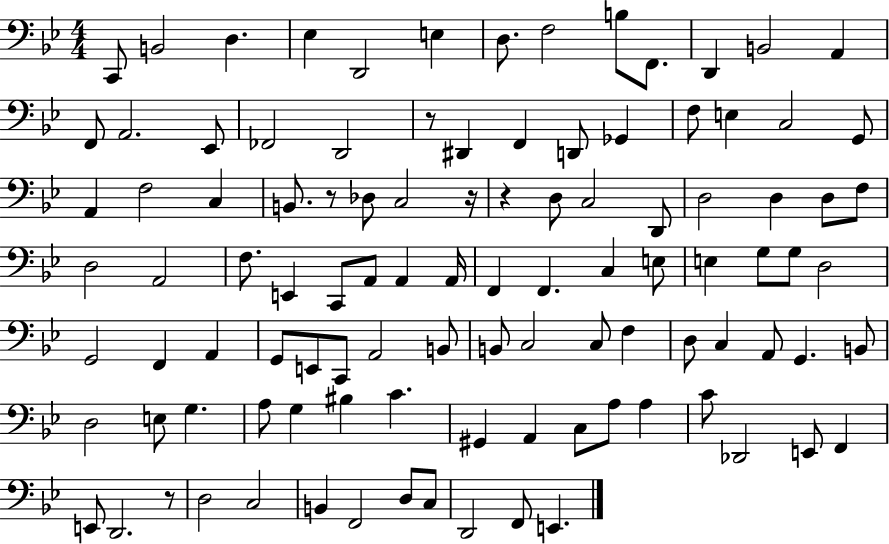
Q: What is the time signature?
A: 4/4